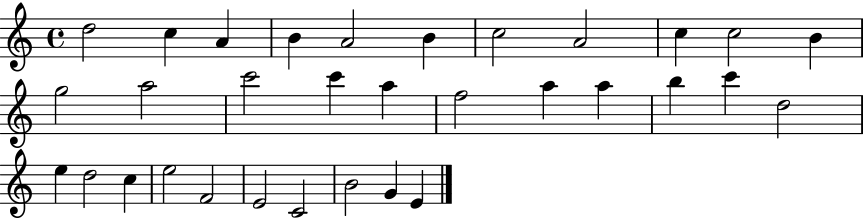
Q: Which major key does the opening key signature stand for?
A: C major